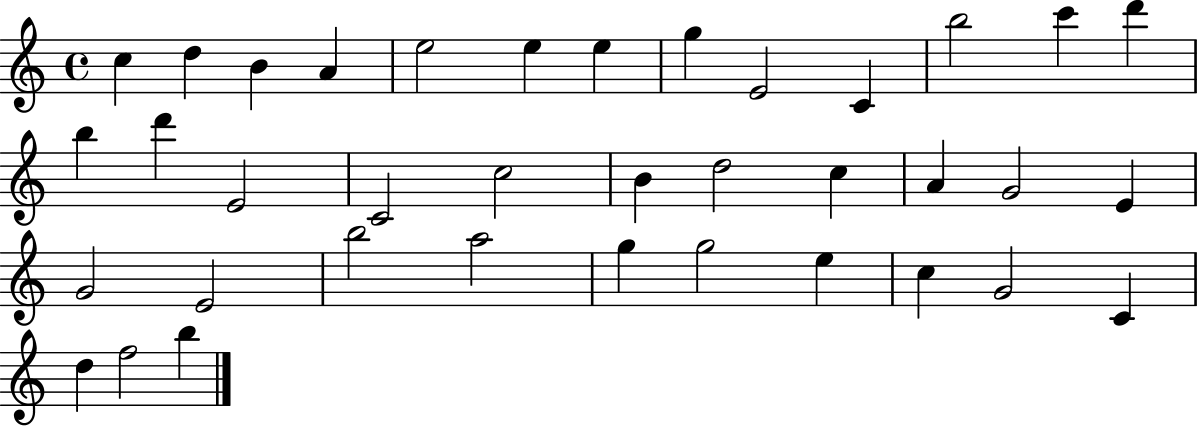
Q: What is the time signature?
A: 4/4